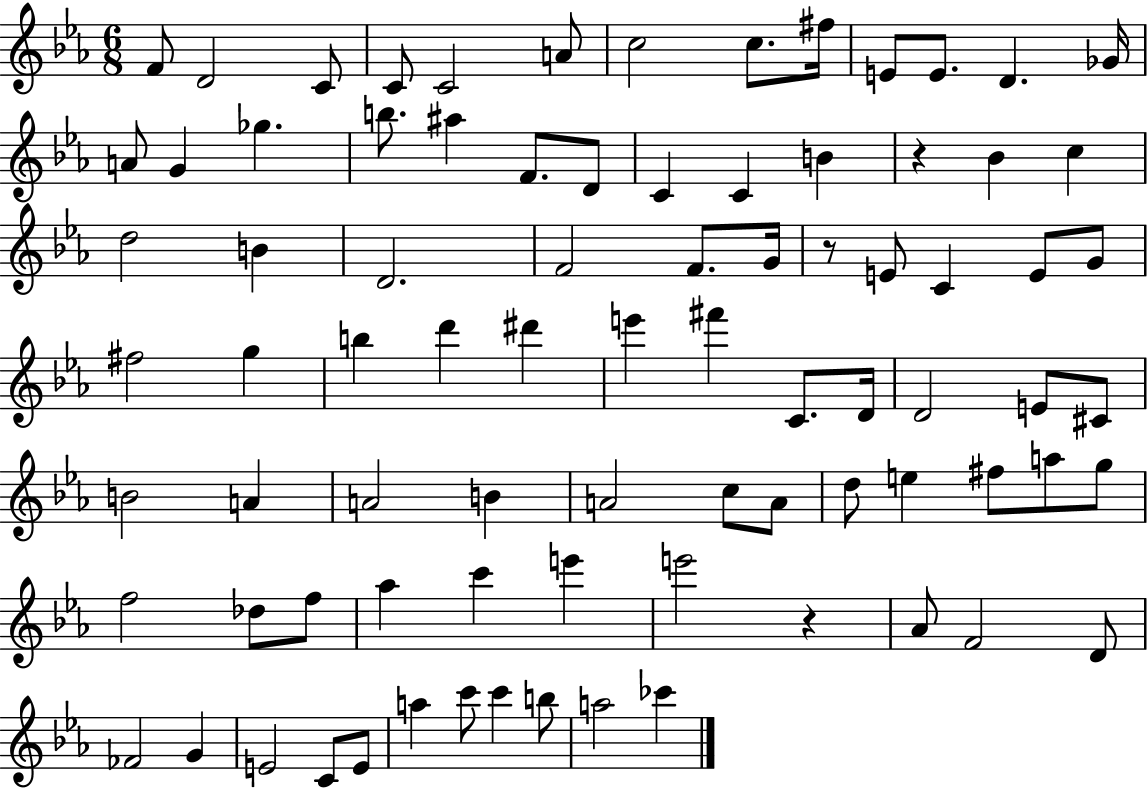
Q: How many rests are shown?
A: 3